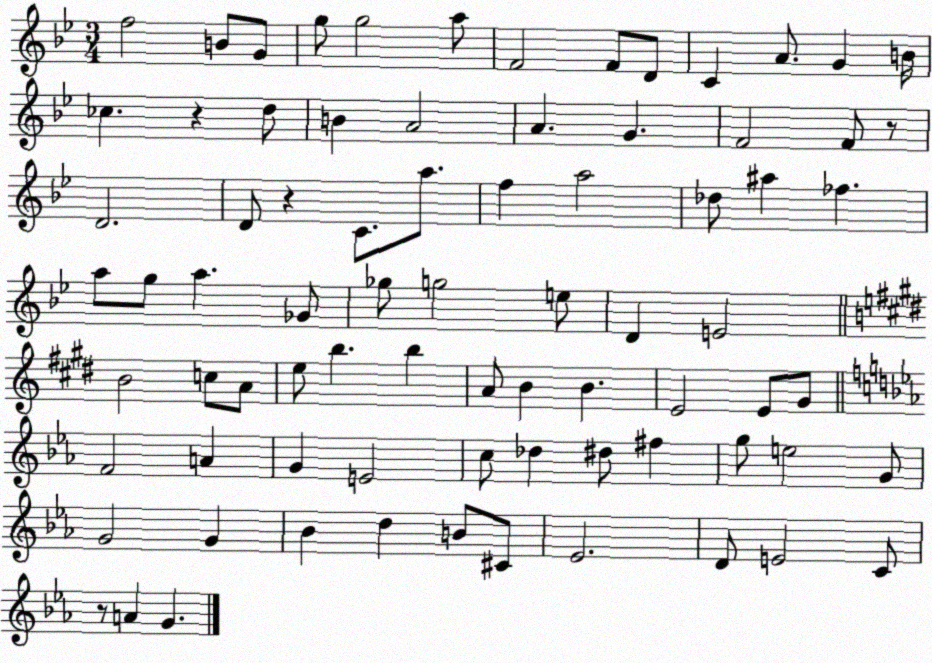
X:1
T:
M:3/4
L:1/8
K:Bb
f4 =B G | g g4 a | F4 F D | C2 A3/2 G2 =B/2 |
_c3 z2 d | =B2 A4 | A3 G3 | F4 F z |
D6 | D z2 C3/2 a3/2 | f2 a4 | _d ^a2 _f3 |
a g a3 _G | _g =g4 =e | D2 =E4 ||
K:E
B4 =c A | e b3 b2 | A B2 B3 | E4 E G ||
K:Cm
F4 =A2 | G2 =E4 | c _d2 ^d ^f2 | g =e4 G |
G4 G2 | B2 d2 =B ^C | E6 | D =E4 C |
z =A2 G3 |]